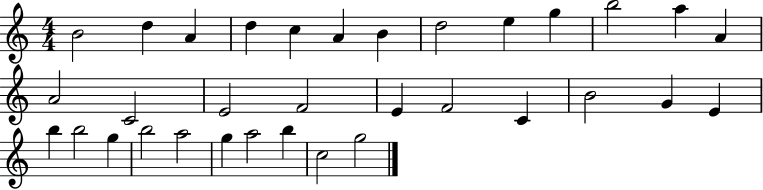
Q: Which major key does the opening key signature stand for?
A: C major